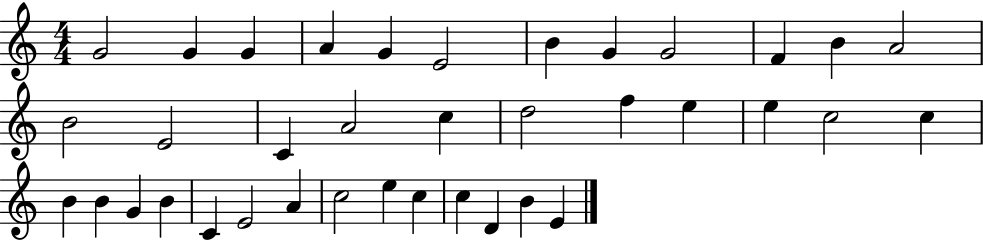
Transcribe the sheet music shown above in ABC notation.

X:1
T:
M:4/4
L:1/8
K:C
G4 G2 G2 | A2 G2 E4 | B2 G2 G4 | F2 B2 A4 |
B4 E4 | C2 A4 c2 | d4 f2 e2 | e2 c4 c2 |
B2 B2 G2 B2 | C2 E4 A2 | c4 e2 c2 | c2 D2 B2 E2 |]